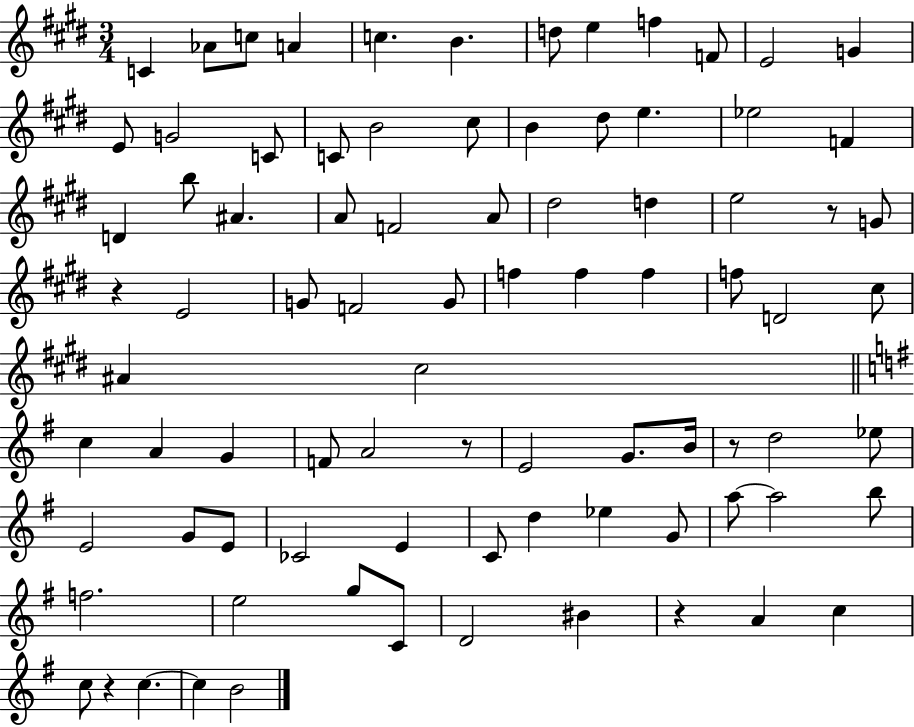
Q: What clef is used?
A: treble